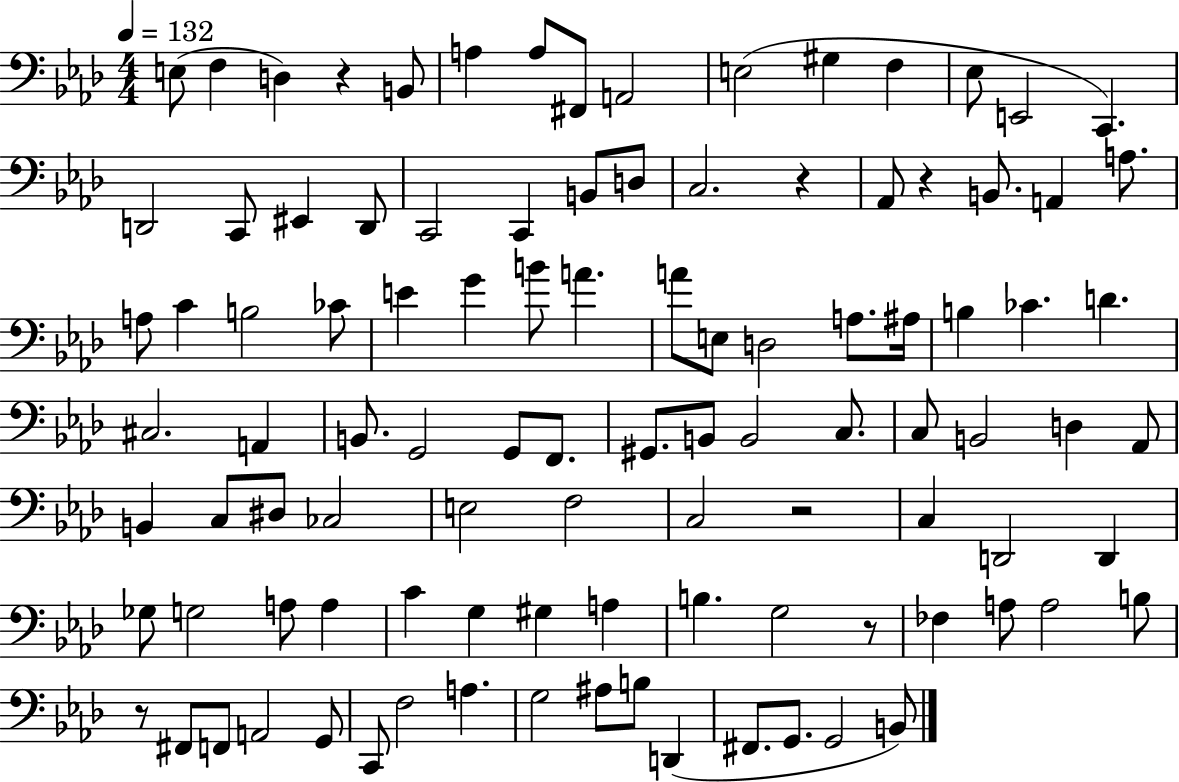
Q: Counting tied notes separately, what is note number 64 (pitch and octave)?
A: C3